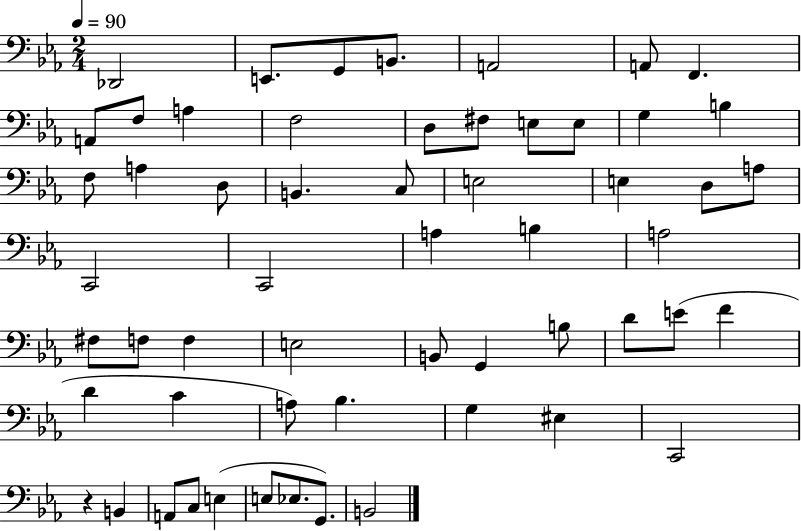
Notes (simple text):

Db2/h E2/e. G2/e B2/e. A2/h A2/e F2/q. A2/e F3/e A3/q F3/h D3/e F#3/e E3/e E3/e G3/q B3/q F3/e A3/q D3/e B2/q. C3/e E3/h E3/q D3/e A3/e C2/h C2/h A3/q B3/q A3/h F#3/e F3/e F3/q E3/h B2/e G2/q B3/e D4/e E4/e F4/q D4/q C4/q A3/e Bb3/q. G3/q E#3/q C2/h R/q B2/q A2/e C3/e E3/q E3/e Eb3/e. G2/e. B2/h